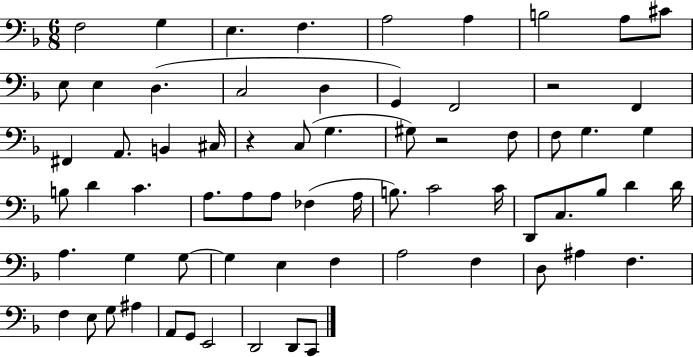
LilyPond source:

{
  \clef bass
  \numericTimeSignature
  \time 6/8
  \key f \major
  f2 g4 | e4. f4. | a2 a4 | b2 a8 cis'8 | \break e8 e4 d4.( | c2 d4 | g,4) f,2 | r2 f,4 | \break fis,4 a,8. b,4 cis16 | r4 c8( g4. | gis8) r2 f8 | f8 g4. g4 | \break b8 d'4 c'4. | a8. a8 a8 fes4( a16 | b8.) c'2 c'16 | d,8 c8. bes8 d'4 d'16 | \break a4. g4 g8~ | g4 e4 f4 | a2 f4 | d8 ais4 f4. | \break f4 e8 g8 ais4 | a,8 g,8 e,2 | d,2 d,8 c,8 | \bar "|."
}